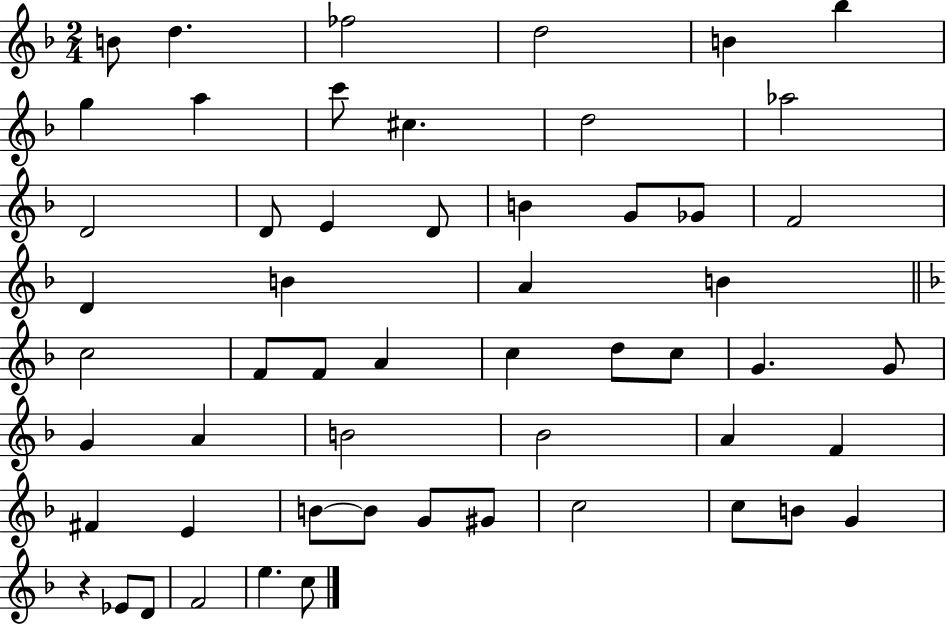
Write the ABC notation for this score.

X:1
T:
M:2/4
L:1/8
K:F
=B d3 | _f4 | d4 | =B2 _b2 |
g2 a2 | c' ^c3 | d4 | _a4 |
D4 | D E2 D | =B2 G _G | F4 |
D2 =B2 | A2 =B2 ||
K:F
c4 | F F A2 | c2 d c | G3 G |
G2 A2 | =B4 | B4 | A2 F2 |
^F2 E2 | =B- =B G ^G | c4 | c =B G2 |
z2 _E D | F4 | e3 c |]